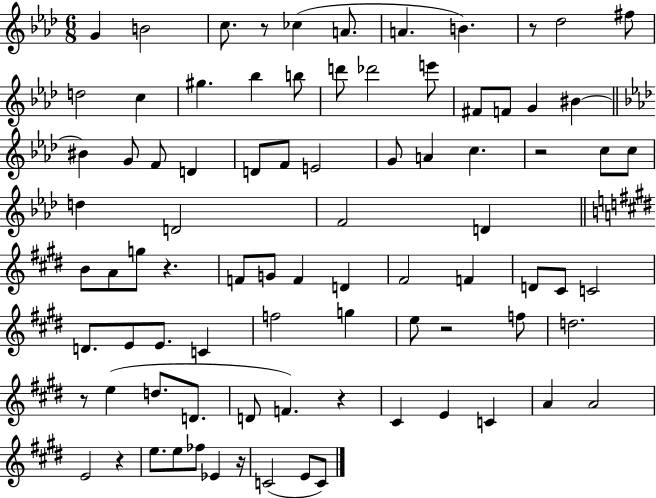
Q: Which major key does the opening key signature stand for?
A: Ab major